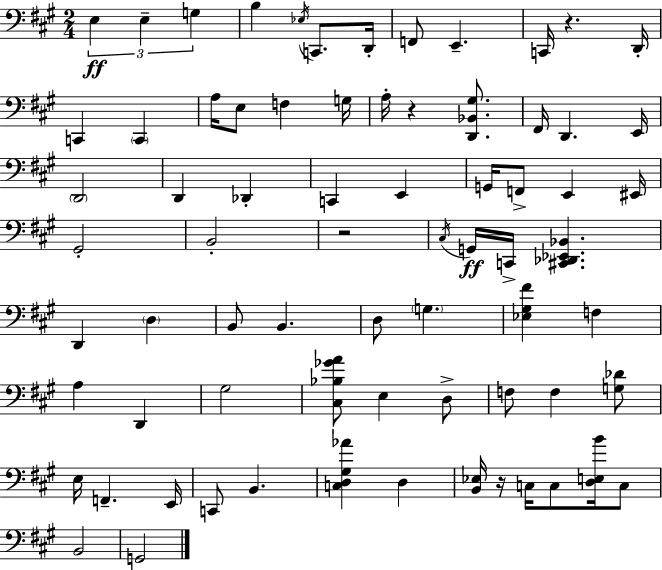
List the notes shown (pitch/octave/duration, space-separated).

3(E3/q E3/q G3/q) B3/q {Eb3/s} C2/e. D2/s F2/e E2/q. C2/s R/q. D2/s C2/q C2/q A3/s E3/e F3/q G3/s A3/s R/q [D2,Bb2,G#3]/e. F#2/s D2/q. E2/s D2/h D2/q Db2/q C2/q E2/q G2/s F2/e E2/q E#2/s G#2/h B2/h R/h {C#3/s} G2/s C2/s [C#2,Db2,Eb2,Bb2]/q. D2/q D3/q B2/e B2/q. D3/e G3/q. [Eb3,G#3,F#4]/q F3/q A3/q D2/q G#3/h [C#3,Bb3,Gb4,A4]/e E3/q D3/e F3/e F3/q [G3,Db4]/e E3/s F2/q. E2/s C2/e B2/q. [C3,D3,G#3,Ab4]/q D3/q [B2,Eb3]/s R/s C3/s C3/e [D3,E3,B4]/s C3/e B2/h G2/h